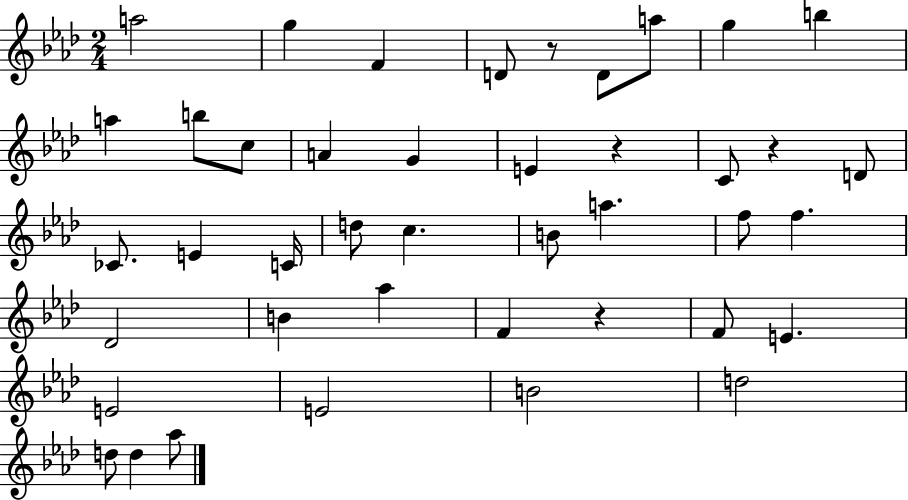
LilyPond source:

{
  \clef treble
  \numericTimeSignature
  \time 2/4
  \key aes \major
  a''2 | g''4 f'4 | d'8 r8 d'8 a''8 | g''4 b''4 | \break a''4 b''8 c''8 | a'4 g'4 | e'4 r4 | c'8 r4 d'8 | \break ces'8. e'4 c'16 | d''8 c''4. | b'8 a''4. | f''8 f''4. | \break des'2 | b'4 aes''4 | f'4 r4 | f'8 e'4. | \break e'2 | e'2 | b'2 | d''2 | \break d''8 d''4 aes''8 | \bar "|."
}